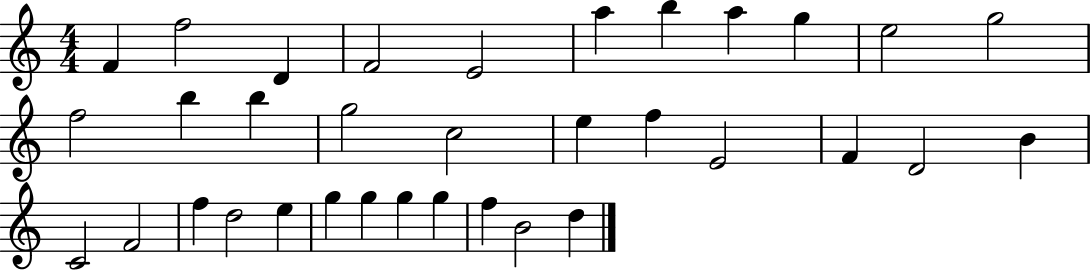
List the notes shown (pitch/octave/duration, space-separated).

F4/q F5/h D4/q F4/h E4/h A5/q B5/q A5/q G5/q E5/h G5/h F5/h B5/q B5/q G5/h C5/h E5/q F5/q E4/h F4/q D4/h B4/q C4/h F4/h F5/q D5/h E5/q G5/q G5/q G5/q G5/q F5/q B4/h D5/q